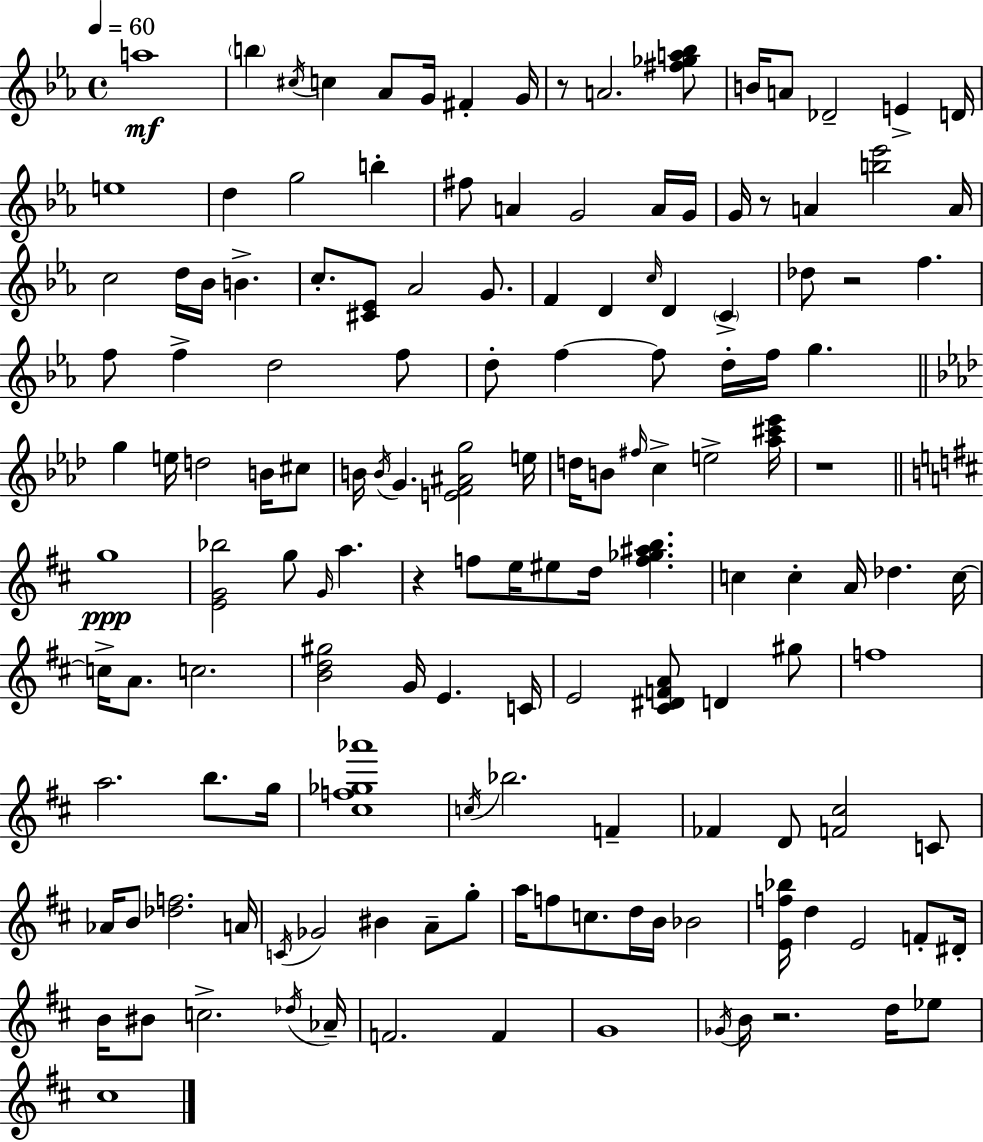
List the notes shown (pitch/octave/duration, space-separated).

A5/w B5/q {C#5/s} C5/q Ab4/e G4/s F#4/q G4/s R/e A4/h. [F#5,Gb5,A5,Bb5]/e B4/s A4/e Db4/h E4/q D4/s E5/w D5/q G5/h B5/q F#5/e A4/q G4/h A4/s G4/s G4/s R/e A4/q [B5,Eb6]/h A4/s C5/h D5/s Bb4/s B4/q. C5/e. [C#4,Eb4]/e Ab4/h G4/e. F4/q D4/q {C5/s} D4/q C4/q Db5/e R/h F5/q. F5/e F5/q D5/h F5/e D5/e F5/q F5/e D5/s F5/s G5/q. G5/q E5/s D5/h B4/s C#5/e B4/s {B4/s} G4/q. [E4,F4,A#4,G5]/h E5/s D5/s B4/e {F#5/s} C5/q E5/h [Ab5,C#6,Eb6]/s R/w G5/w [E4,G4,Bb5]/h G5/e {G4/s} A5/q. R/q F5/e E5/s E#5/e D5/s [F5,Gb5,A#5,B5]/q. C5/q C5/q A4/s Db5/q. C5/s C5/s A4/e. C5/h. [B4,D5,G#5]/h G4/s E4/q. C4/s E4/h [C#4,D#4,F4,A4]/e D4/q G#5/e F5/w A5/h. B5/e. G5/s [C#5,F5,Gb5,Ab6]/w {C5/s} Bb5/h. F4/q Fb4/q D4/e [F4,C#5]/h C4/e Ab4/s B4/e [Db5,F5]/h. A4/s {C4/s} Gb4/h B#4/q A4/e G5/e A5/s F5/e C5/e. D5/s B4/s Bb4/h [E4,F5,Bb5]/s D5/q E4/h F4/e D#4/s B4/s B#4/e C5/h. {Db5/s} Ab4/s F4/h. F4/q G4/w {Gb4/s} B4/s R/h. D5/s Eb5/e C#5/w